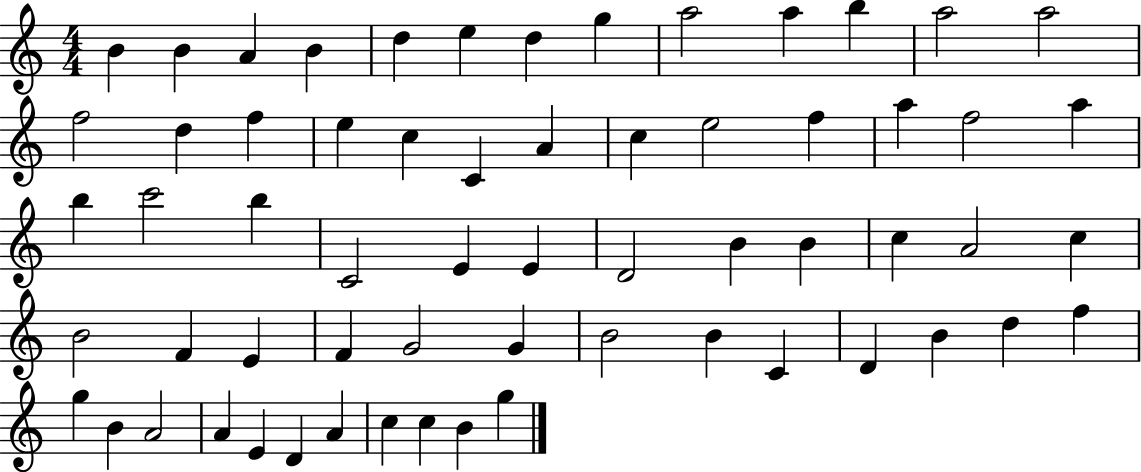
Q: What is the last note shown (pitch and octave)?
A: G5